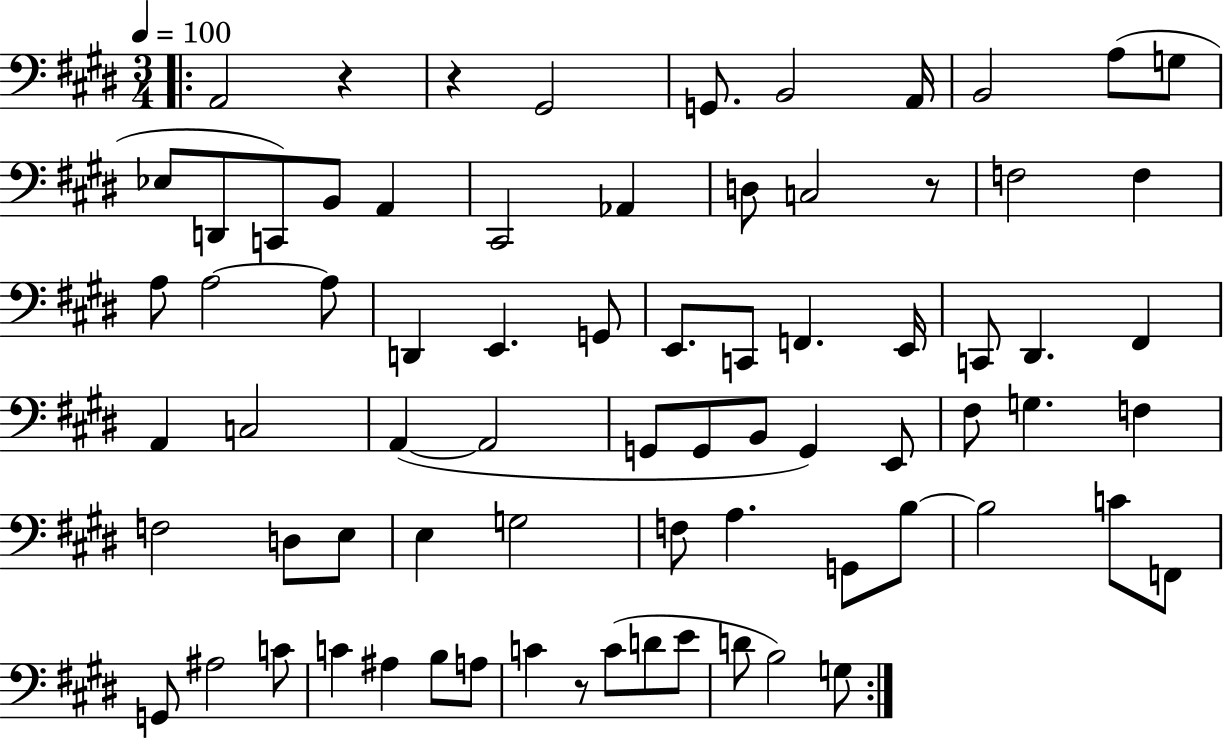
{
  \clef bass
  \numericTimeSignature
  \time 3/4
  \key e \major
  \tempo 4 = 100
  \repeat volta 2 { \bar ".|:" a,2 r4 | r4 gis,2 | g,8. b,2 a,16 | b,2 a8( g8 | \break ees8 d,8 c,8) b,8 a,4 | cis,2 aes,4 | d8 c2 r8 | f2 f4 | \break a8 a2~ a8 | d,4 e,4. g,8 | e,8. c,8 f,4. e,16 | c,8 dis,4. fis,4 | \break a,4 c2 | a,4~( a,2 | g,8 g,8 b,8 g,4) e,8 | fis8 g4. f4 | \break f2 d8 e8 | e4 g2 | f8 a4. g,8 b8~ | b2 c'8 f,8 | \break g,8 ais2 c'8 | c'4 ais4 b8 a8 | c'4 r8 c'8( d'8 e'8 | d'8 b2) g8 | \break }
}